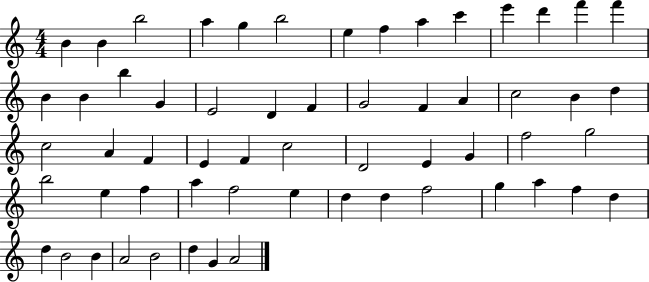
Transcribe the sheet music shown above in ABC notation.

X:1
T:
M:4/4
L:1/8
K:C
B2 B2 b4 | a2 g2 b4 | e2 f2 a2 c'2 | e'2 d'2 f'2 f'2 |
B2 B2 b2 G2 | E4 D2 F2 | G4 F2 A2 | c4 B2 d2 |
c4 A2 F2 | E2 F2 c4 | D4 E2 G2 | f4 g4 |
b4 e2 f2 | a2 f4 e2 | d2 d2 f4 | g2 a2 f2 d2 |
d2 B4 B2 | A4 B4 | d2 G2 A4 |]